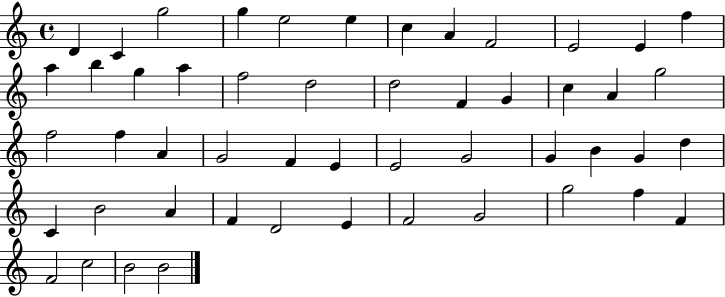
{
  \clef treble
  \time 4/4
  \defaultTimeSignature
  \key c \major
  d'4 c'4 g''2 | g''4 e''2 e''4 | c''4 a'4 f'2 | e'2 e'4 f''4 | \break a''4 b''4 g''4 a''4 | f''2 d''2 | d''2 f'4 g'4 | c''4 a'4 g''2 | \break f''2 f''4 a'4 | g'2 f'4 e'4 | e'2 g'2 | g'4 b'4 g'4 d''4 | \break c'4 b'2 a'4 | f'4 d'2 e'4 | f'2 g'2 | g''2 f''4 f'4 | \break f'2 c''2 | b'2 b'2 | \bar "|."
}